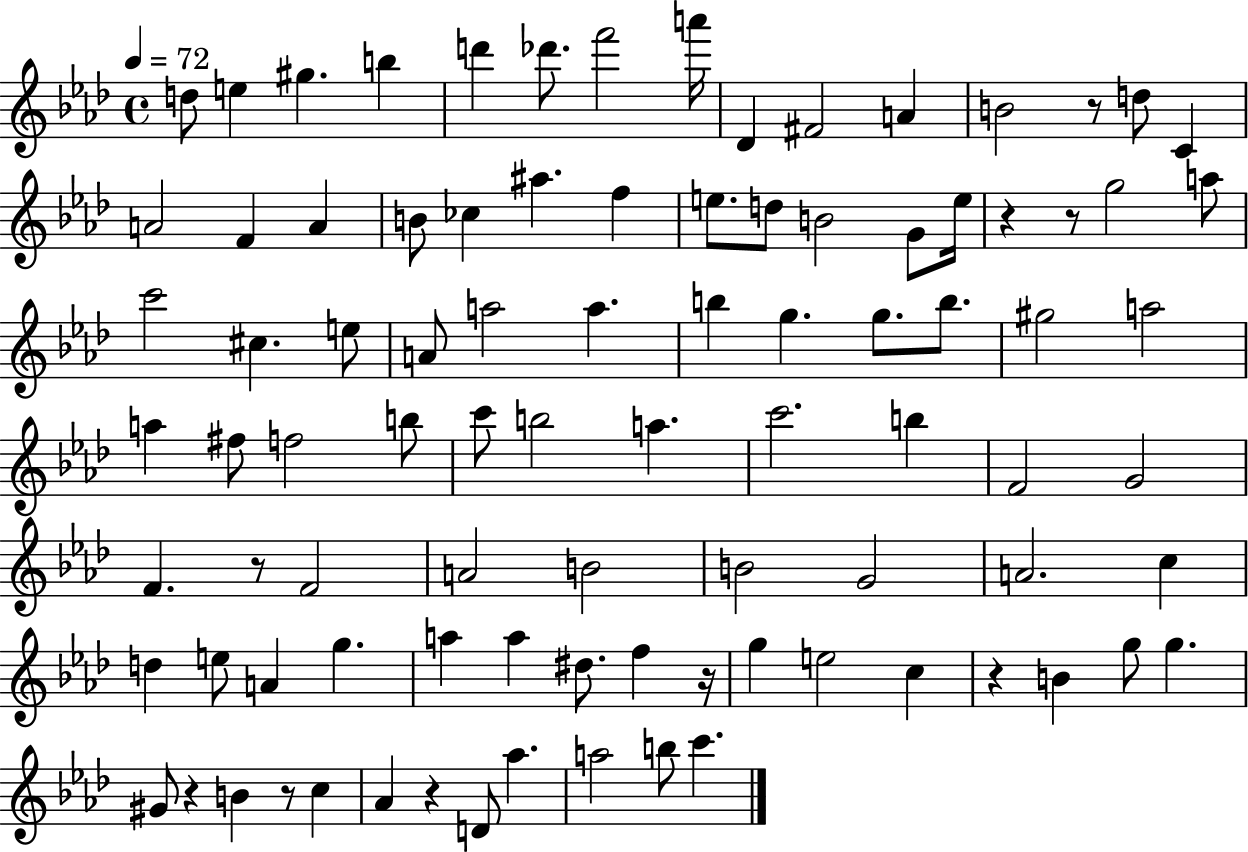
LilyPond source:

{
  \clef treble
  \time 4/4
  \defaultTimeSignature
  \key aes \major
  \tempo 4 = 72
  d''8 e''4 gis''4. b''4 | d'''4 des'''8. f'''2 a'''16 | des'4 fis'2 a'4 | b'2 r8 d''8 c'4 | \break a'2 f'4 a'4 | b'8 ces''4 ais''4. f''4 | e''8. d''8 b'2 g'8 e''16 | r4 r8 g''2 a''8 | \break c'''2 cis''4. e''8 | a'8 a''2 a''4. | b''4 g''4. g''8. b''8. | gis''2 a''2 | \break a''4 fis''8 f''2 b''8 | c'''8 b''2 a''4. | c'''2. b''4 | f'2 g'2 | \break f'4. r8 f'2 | a'2 b'2 | b'2 g'2 | a'2. c''4 | \break d''4 e''8 a'4 g''4. | a''4 a''4 dis''8. f''4 r16 | g''4 e''2 c''4 | r4 b'4 g''8 g''4. | \break gis'8 r4 b'4 r8 c''4 | aes'4 r4 d'8 aes''4. | a''2 b''8 c'''4. | \bar "|."
}